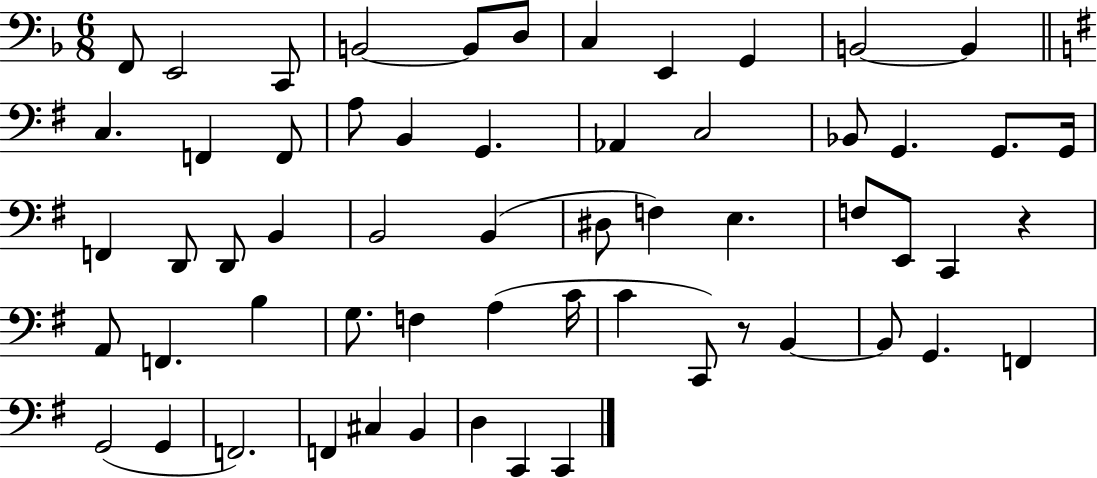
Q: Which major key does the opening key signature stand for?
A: F major